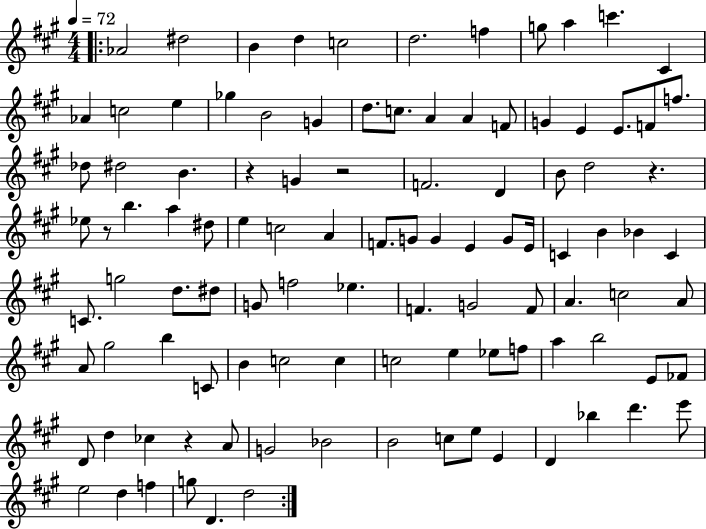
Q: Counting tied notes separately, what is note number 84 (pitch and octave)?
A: A4